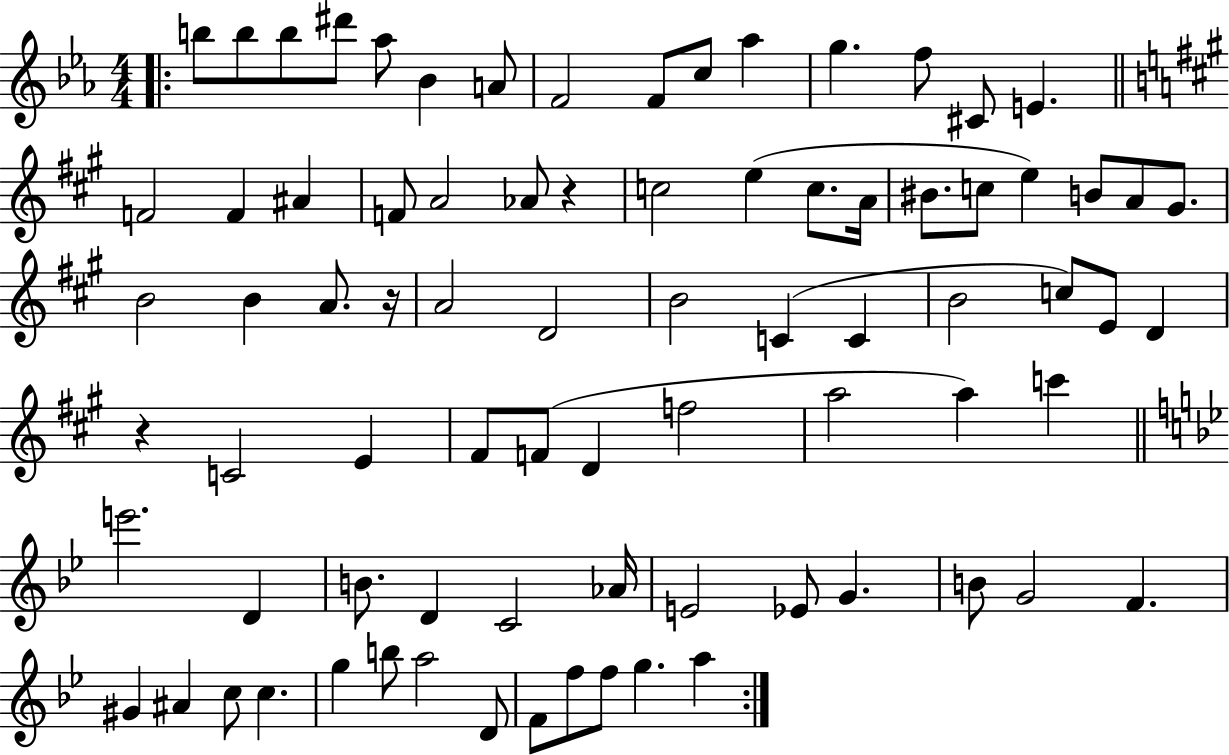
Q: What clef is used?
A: treble